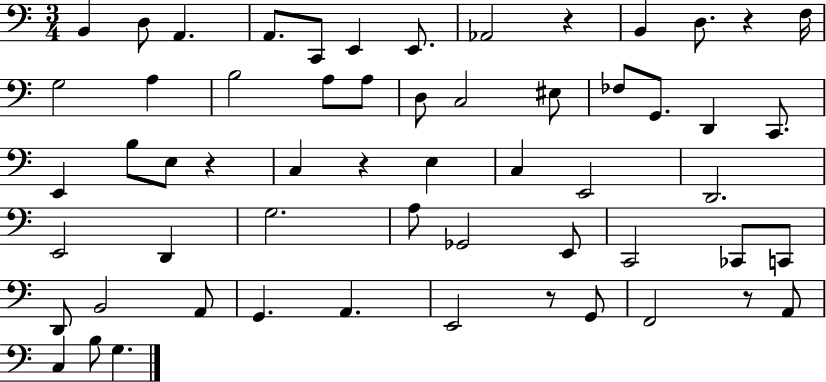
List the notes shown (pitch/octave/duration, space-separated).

B2/q D3/e A2/q. A2/e. C2/e E2/q E2/e. Ab2/h R/q B2/q D3/e. R/q F3/s G3/h A3/q B3/h A3/e A3/e D3/e C3/h E#3/e Fb3/e G2/e. D2/q C2/e. E2/q B3/e E3/e R/q C3/q R/q E3/q C3/q E2/h D2/h. E2/h D2/q G3/h. A3/e Gb2/h E2/e C2/h Cb2/e C2/e D2/e B2/h A2/e G2/q. A2/q. E2/h R/e G2/e F2/h R/e A2/e C3/q B3/e G3/q.